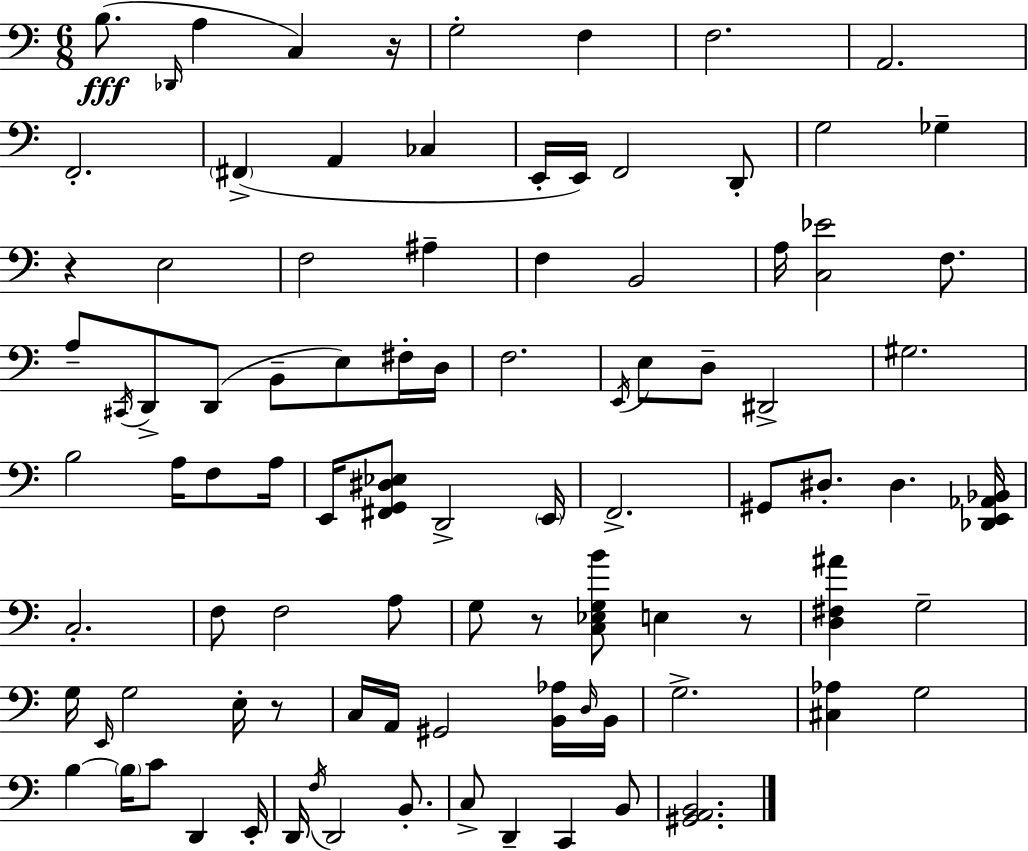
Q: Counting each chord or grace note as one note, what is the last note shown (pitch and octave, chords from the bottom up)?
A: [G#2,A2,B2]